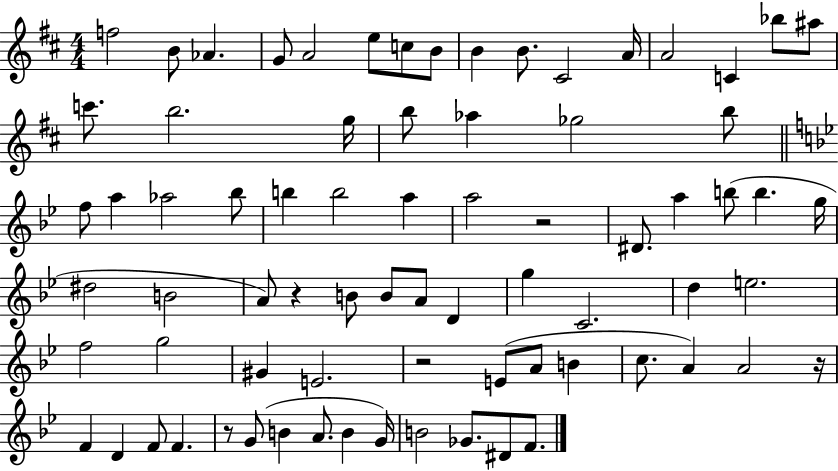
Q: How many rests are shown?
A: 5